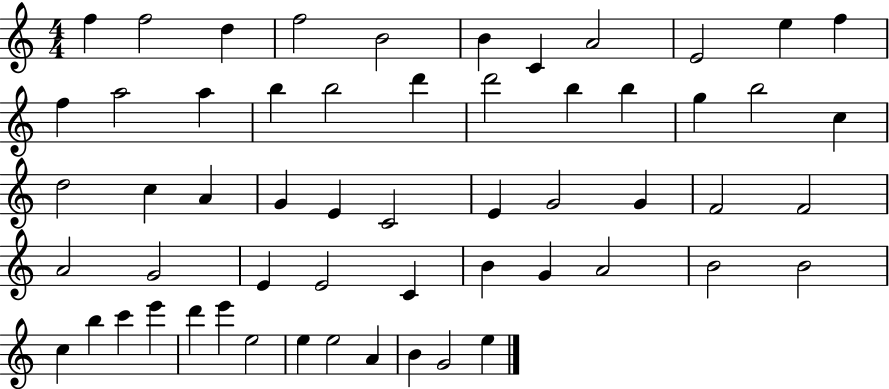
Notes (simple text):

F5/q F5/h D5/q F5/h B4/h B4/q C4/q A4/h E4/h E5/q F5/q F5/q A5/h A5/q B5/q B5/h D6/q D6/h B5/q B5/q G5/q B5/h C5/q D5/h C5/q A4/q G4/q E4/q C4/h E4/q G4/h G4/q F4/h F4/h A4/h G4/h E4/q E4/h C4/q B4/q G4/q A4/h B4/h B4/h C5/q B5/q C6/q E6/q D6/q E6/q E5/h E5/q E5/h A4/q B4/q G4/h E5/q